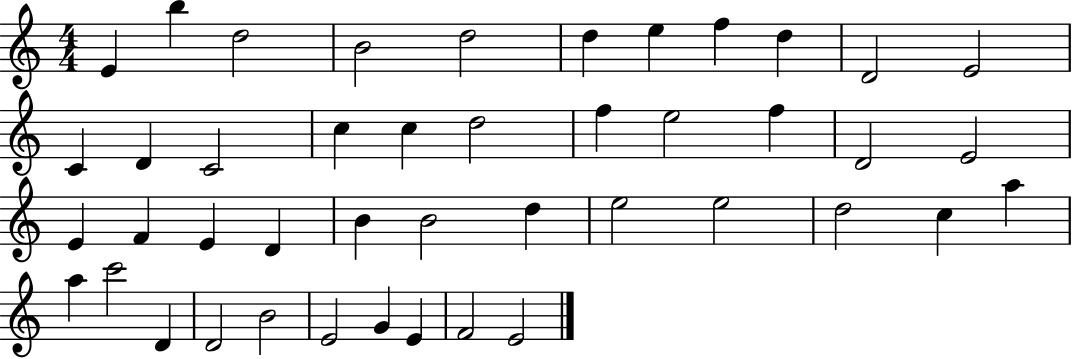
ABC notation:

X:1
T:
M:4/4
L:1/8
K:C
E2 b2 d4 | B4 d4 | d2 e2 f2 d2 | D4 E4 |
C2 D2 C4 | c2 c2 d4 | f2 e4 f2 | D4 E4 |
E2 F2 E2 D2 | B2 B4 d2 | e4 e4 | d4 c2 a2 |
a2 c'4 D2 | D4 B4 | E4 G2 E2 | F4 E4 |]